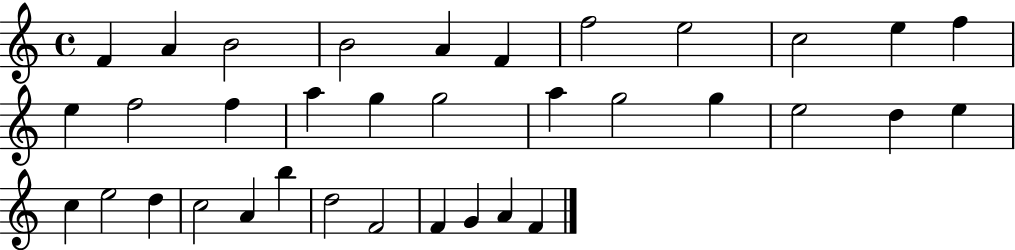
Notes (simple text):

F4/q A4/q B4/h B4/h A4/q F4/q F5/h E5/h C5/h E5/q F5/q E5/q F5/h F5/q A5/q G5/q G5/h A5/q G5/h G5/q E5/h D5/q E5/q C5/q E5/h D5/q C5/h A4/q B5/q D5/h F4/h F4/q G4/q A4/q F4/q